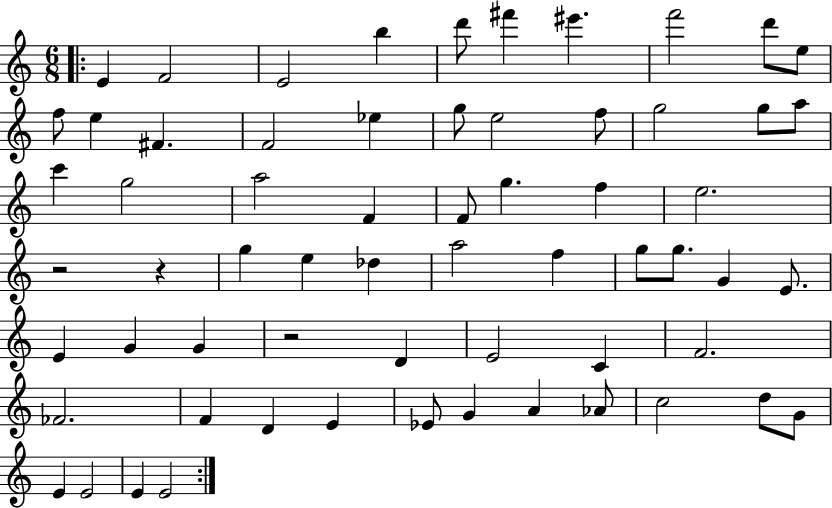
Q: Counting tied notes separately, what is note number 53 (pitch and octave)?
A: Ab4